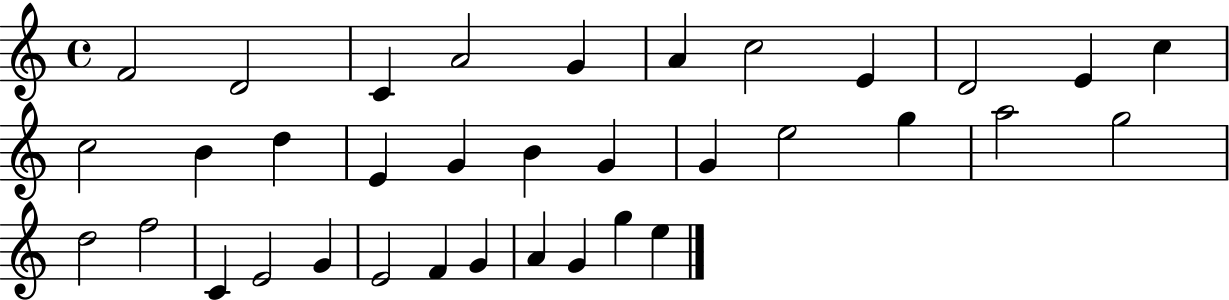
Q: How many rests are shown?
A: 0